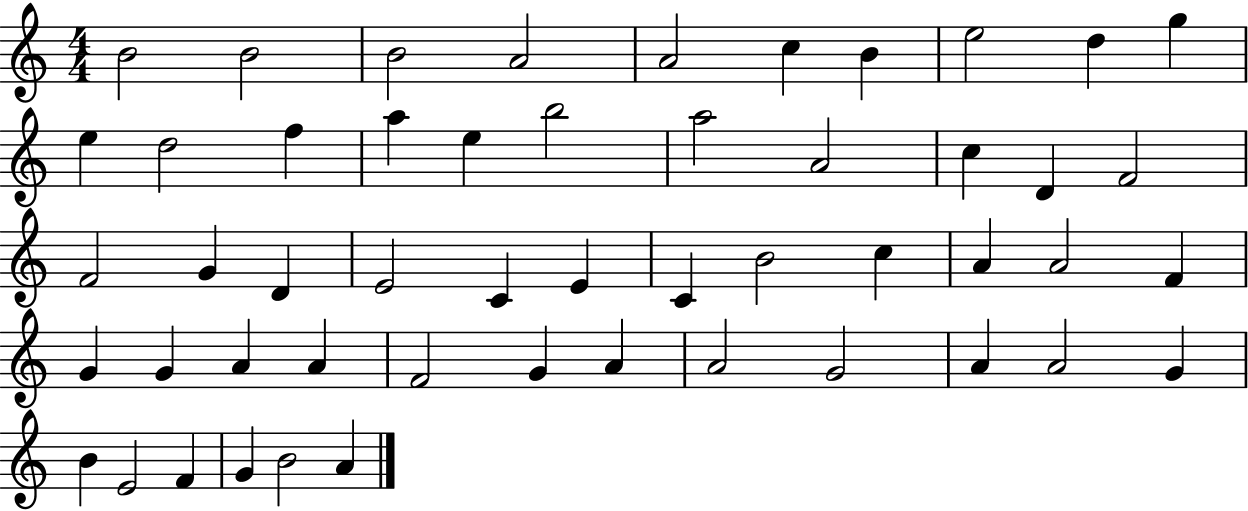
B4/h B4/h B4/h A4/h A4/h C5/q B4/q E5/h D5/q G5/q E5/q D5/h F5/q A5/q E5/q B5/h A5/h A4/h C5/q D4/q F4/h F4/h G4/q D4/q E4/h C4/q E4/q C4/q B4/h C5/q A4/q A4/h F4/q G4/q G4/q A4/q A4/q F4/h G4/q A4/q A4/h G4/h A4/q A4/h G4/q B4/q E4/h F4/q G4/q B4/h A4/q